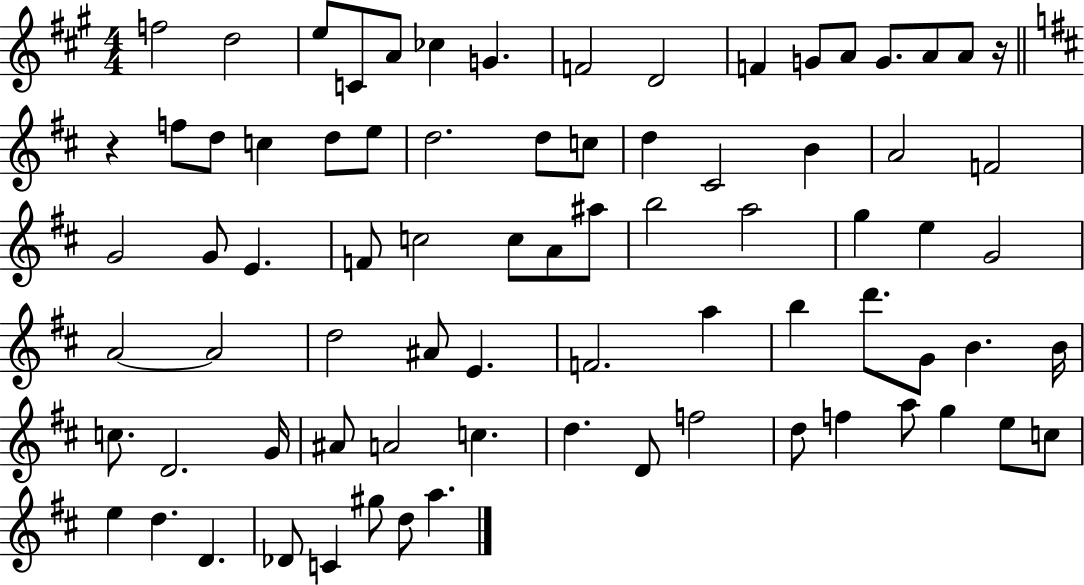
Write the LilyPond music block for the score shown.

{
  \clef treble
  \numericTimeSignature
  \time 4/4
  \key a \major
  f''2 d''2 | e''8 c'8 a'8 ces''4 g'4. | f'2 d'2 | f'4 g'8 a'8 g'8. a'8 a'8 r16 | \break \bar "||" \break \key b \minor r4 f''8 d''8 c''4 d''8 e''8 | d''2. d''8 c''8 | d''4 cis'2 b'4 | a'2 f'2 | \break g'2 g'8 e'4. | f'8 c''2 c''8 a'8 ais''8 | b''2 a''2 | g''4 e''4 g'2 | \break a'2~ a'2 | d''2 ais'8 e'4. | f'2. a''4 | b''4 d'''8. g'8 b'4. b'16 | \break c''8. d'2. g'16 | ais'8 a'2 c''4. | d''4. d'8 f''2 | d''8 f''4 a''8 g''4 e''8 c''8 | \break e''4 d''4. d'4. | des'8 c'4 gis''8 d''8 a''4. | \bar "|."
}